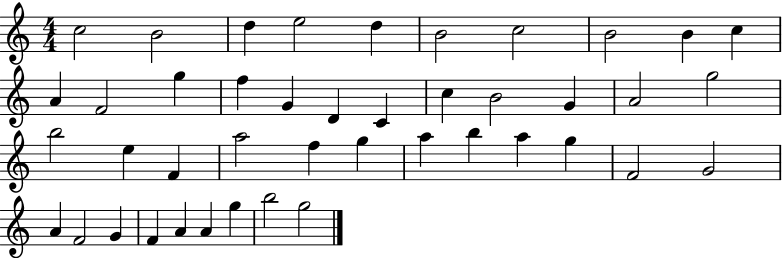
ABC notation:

X:1
T:
M:4/4
L:1/8
K:C
c4 B4 | d2 e4 d2 | B4 c4 | B4 B2 c2 |
A2 F4 g2 | f2 G2 D2 C2 | c2 B4 G2 | A4 g4 |
b4 e2 F2 | a4 f2 g2 | a2 b2 a2 g2 | F4 G4 |
A2 F4 G2 | F2 A2 A2 g2 | b4 g4 |]